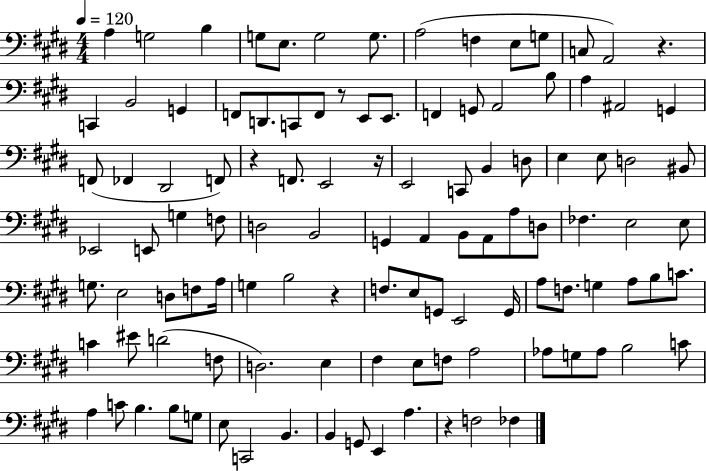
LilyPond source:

{
  \clef bass
  \numericTimeSignature
  \time 4/4
  \key e \major
  \tempo 4 = 120
  a4 g2 b4 | g8 e8. g2 g8. | a2( f4 e8 g8 | c8 a,2) r4. | \break c,4 b,2 g,4 | f,8 d,8. c,8 f,8 r8 e,8 e,8. | f,4 g,8 a,2 b8 | a4 ais,2 g,4 | \break f,8( fes,4 dis,2 f,8) | r4 f,8. e,2 r16 | e,2 c,8 b,4 d8 | e4 e8 d2 bis,8 | \break ees,2 e,8 g4 f8 | d2 b,2 | g,4 a,4 b,8 a,8 a8 d8 | fes4. e2 e8 | \break g8. e2 d8 f8 a16 | g4 b2 r4 | f8. e8 g,8 e,2 g,16 | a8 f8. g4 a8 b8 c'8. | \break c'4 eis'8 d'2( f8 | d2.) e4 | fis4 e8 f8 a2 | aes8 g8 aes8 b2 c'8 | \break a4 c'8 b4. b8 g8 | e8 c,2 b,4. | b,4 g,8 e,4 a4. | r4 f2 fes4 | \break \bar "|."
}